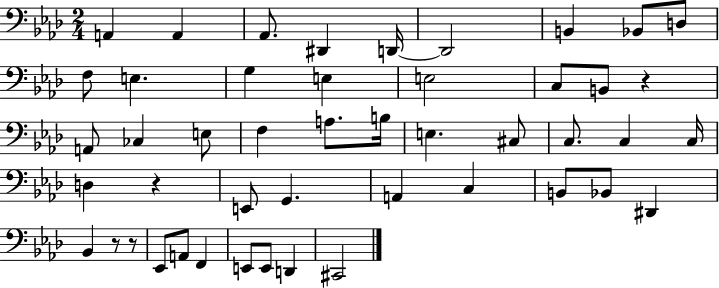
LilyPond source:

{
  \clef bass
  \numericTimeSignature
  \time 2/4
  \key aes \major
  a,4 a,4 | aes,8. dis,4 d,16~ | d,2 | b,4 bes,8 d8 | \break f8 e4. | g4 e4 | e2 | c8 b,8 r4 | \break a,8 ces4 e8 | f4 a8. b16 | e4. cis8 | c8. c4 c16 | \break d4 r4 | e,8 g,4. | a,4 c4 | b,8 bes,8 dis,4 | \break bes,4 r8 r8 | ees,8 a,8 f,4 | e,8 e,8 d,4 | cis,2 | \break \bar "|."
}